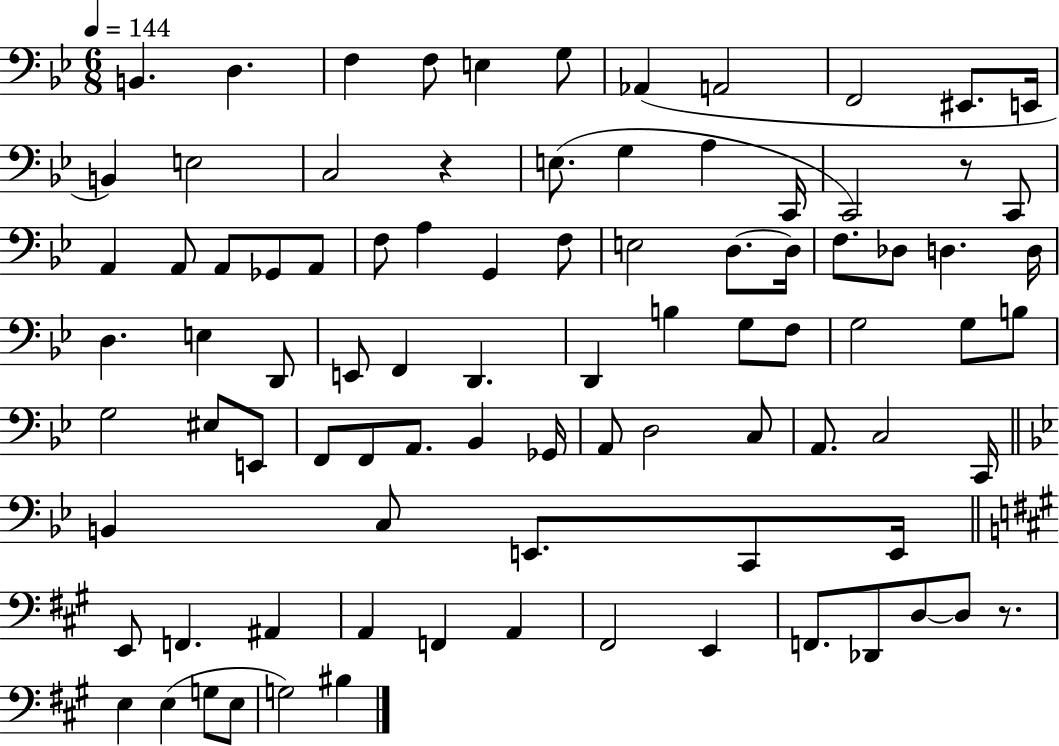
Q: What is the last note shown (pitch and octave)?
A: B#3